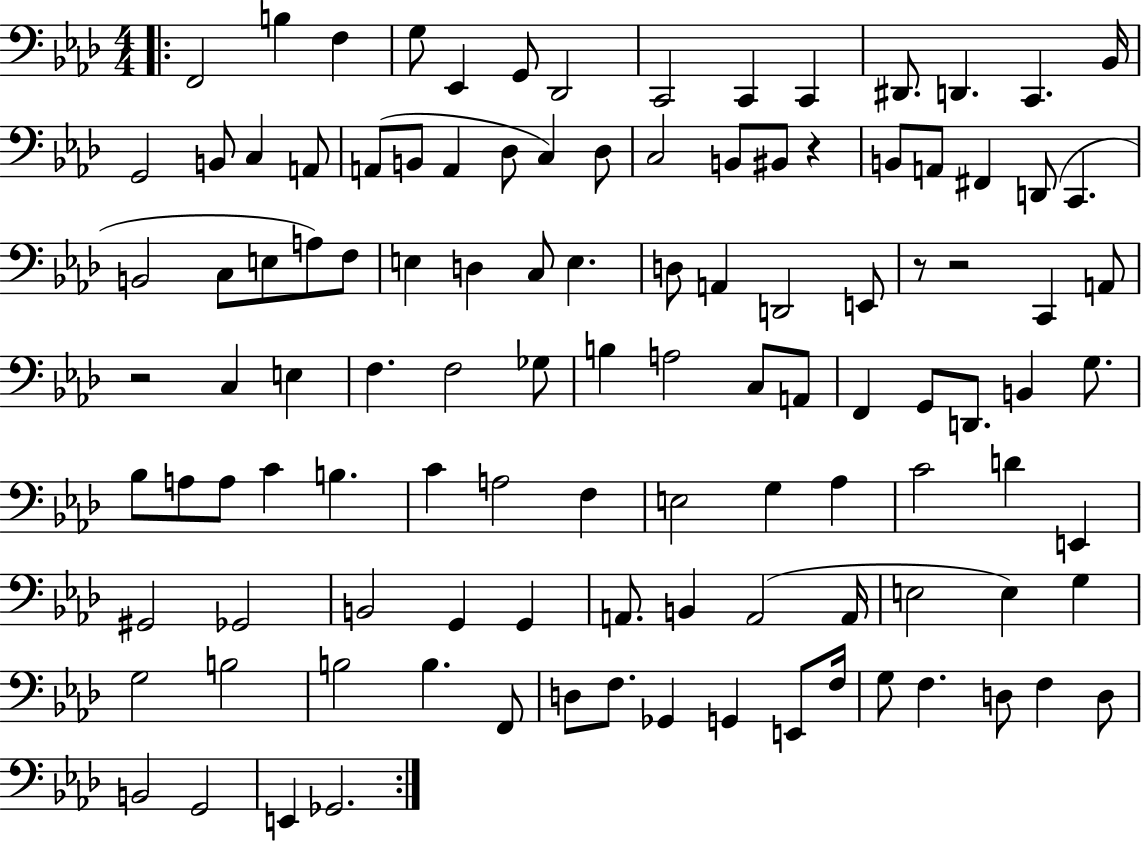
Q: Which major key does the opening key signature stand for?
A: Ab major